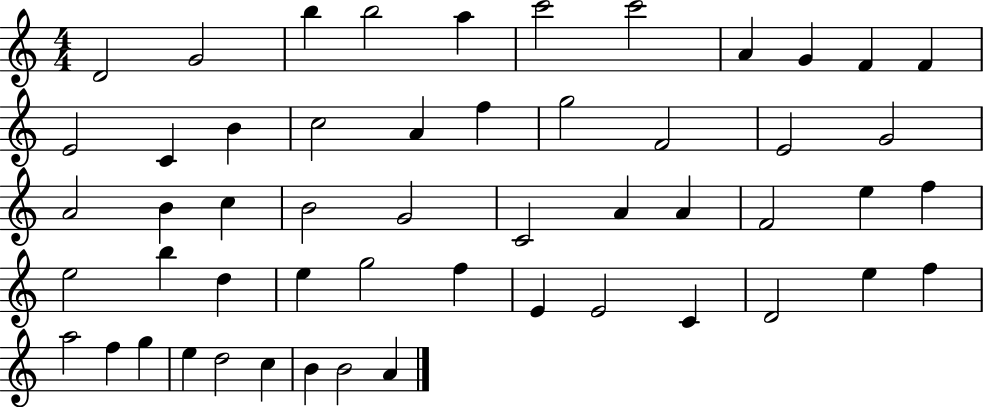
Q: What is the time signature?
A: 4/4